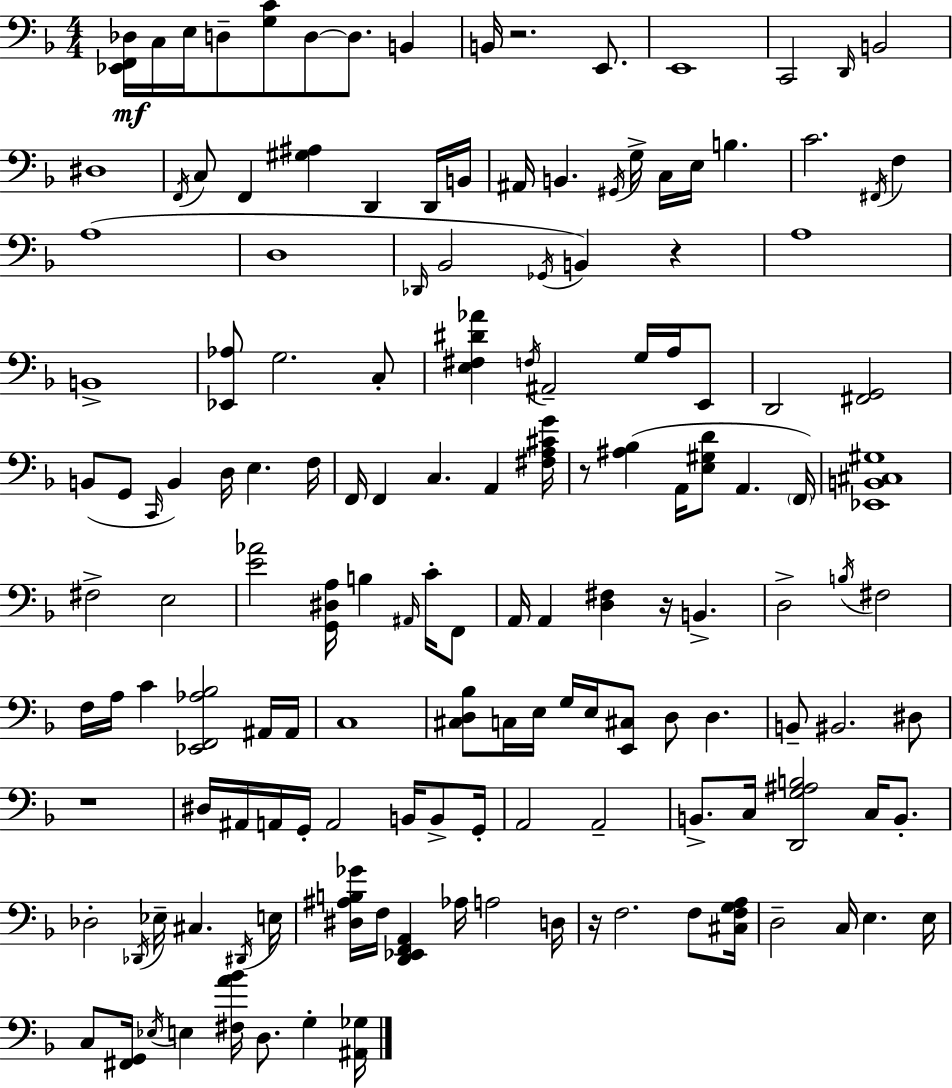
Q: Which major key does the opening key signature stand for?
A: F major